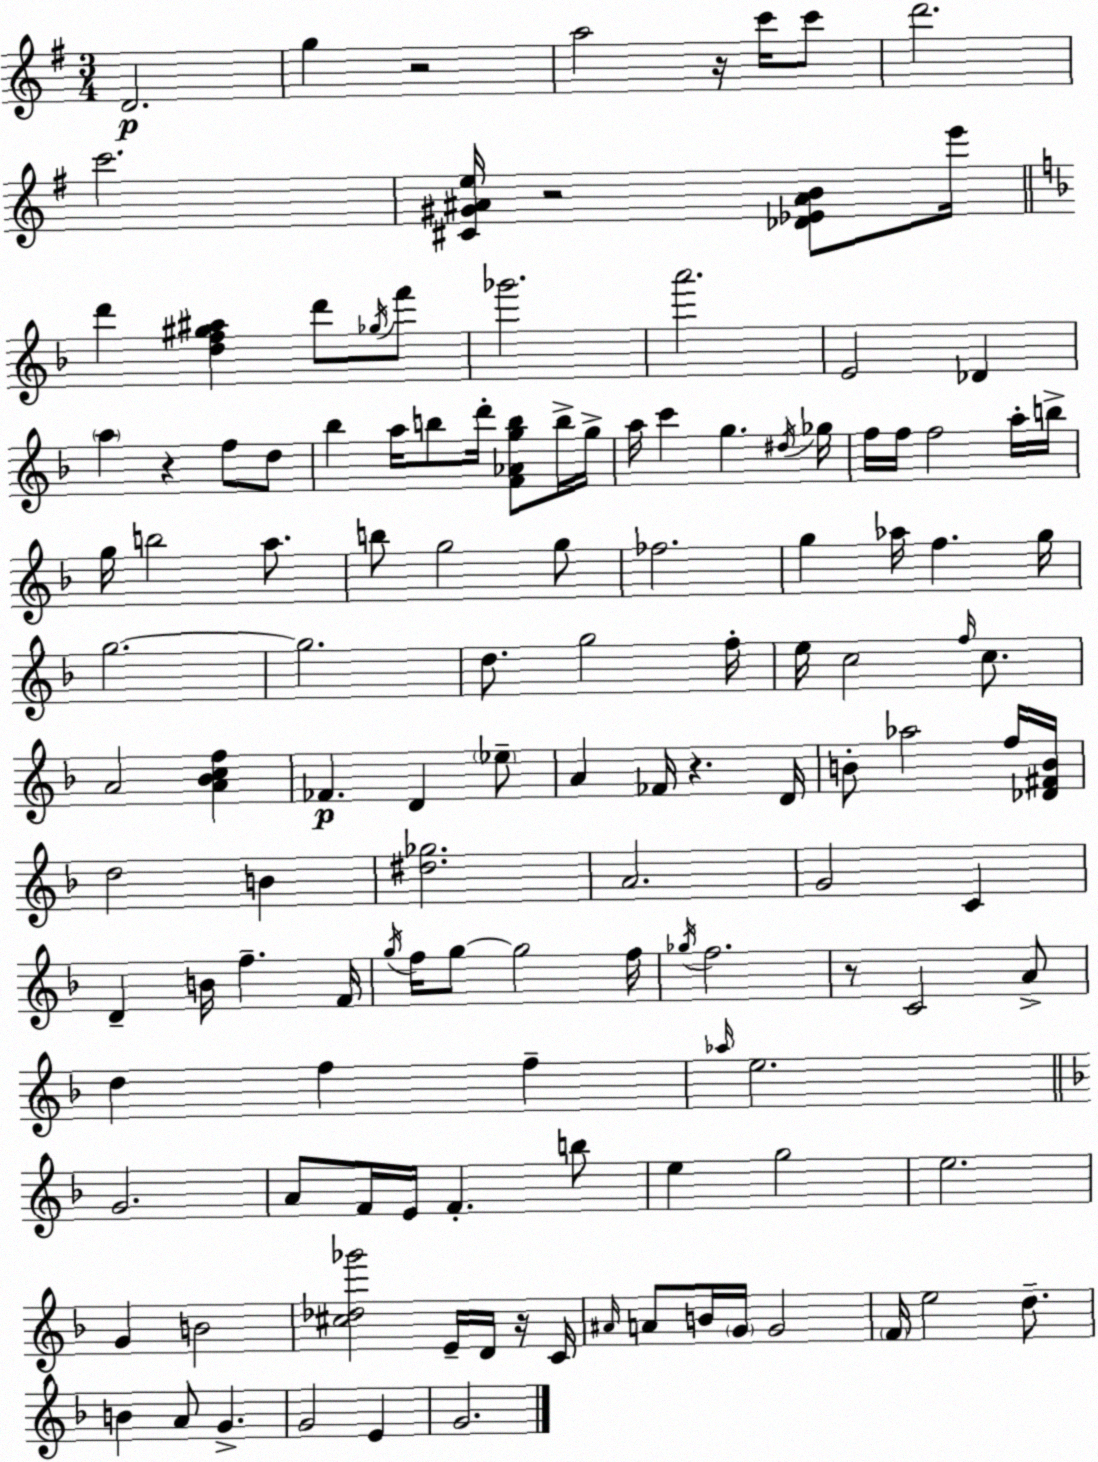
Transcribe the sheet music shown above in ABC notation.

X:1
T:
M:3/4
L:1/8
K:G
!p!D6 | g2 z4 | a4 z/2 c'/2 c' | d'6 |
c'6 | [^C^G^Ae]/2 z4 [_D_E^AB] =e'/2 ||
K:F
d'2 [df^g^a]2 d' {/_g/2} f' | _g'6 | a'6 | E4 _D2 |
a2 z2 f d | b2 a/2 =b .d'/2 [F_Ag=b] !accent!=b/2 !accent!g/2 | a/2 c'2 g3 {/^d/2} _g/2 | f/2 f/2 f4 .a/2 !accent!=b/2 |
g/2 =b4 a3/2 | =b g4 g | _f6 | g2 _a/2 f3 g/2 |
g6- | g6 | d3/2 g4 .f/2 | e/2 c4 {f/2} c3/2 |
A4 [ABcf]2 | !p!_F3 D2 !tenuto!_e | A2 _F/2 z3 D/2 | .=B _a4 f/2 [_D^F=B]/2 |
d4 =B2 | [^d_g]6 | A6 | G4 C2 |
!tenuto!D2 =B/2 !tenuto!f3 F/2 | {/g/2} f/2 g- g4 f/2 | {/_g/2} f6 | z C4 !accent!A |
d2 f2 !tenuto!f2 | {_a/2} e6 ||
K:Dm
G6 | A F/2 E/2 .F3 =b | e2 g4 | e6 |
G2 =B4 | [^c_d_g']4 !tenuto!E/2 =D/2 z/2 =C/2 | {^A/2} =A =B/2 G/2 G4 | F/2 e4 !tenuto!d3/2 |
=B2 A !accent!G3 | G4 E2 | G6 |]